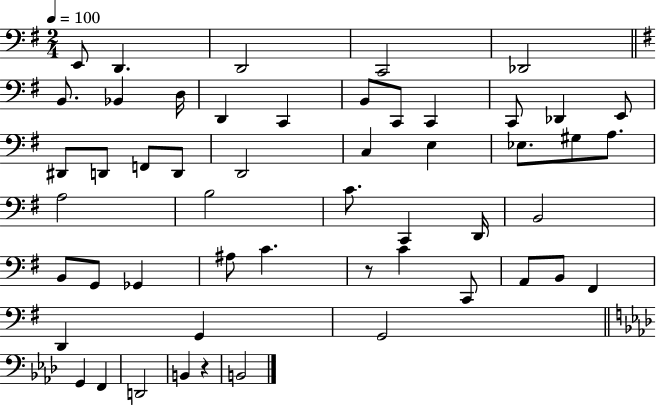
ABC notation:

X:1
T:
M:2/4
L:1/8
Q:1/4=100
K:G clef=bass
E,, D,,3 | D,,4 | C,,4 | _D,,4 ||
K:G clef=bass
B,,3/2 _B,,2 D,/2 | D,,2 C,,2 | B,, C,, C,,2 | C,, _D,,2 E,, |
^D,, =D,, =F,, =D,, | D,,4 | C,2 E,2 | _E,3/2 ^G, A,3/2 |
A,4 | B,4 | C3/2 C,,2 D,,/2 | B,,4 |
B,, G,, _G,,2 | ^A, C3 | z C2 C,, | A,, B,, F,,2 |
D,,2 G,,2 | G,,4 ||
K:Ab clef=bass
G,,2 F,,2 | =D,,4 | =B,,2 z2 | =B,,4 |]